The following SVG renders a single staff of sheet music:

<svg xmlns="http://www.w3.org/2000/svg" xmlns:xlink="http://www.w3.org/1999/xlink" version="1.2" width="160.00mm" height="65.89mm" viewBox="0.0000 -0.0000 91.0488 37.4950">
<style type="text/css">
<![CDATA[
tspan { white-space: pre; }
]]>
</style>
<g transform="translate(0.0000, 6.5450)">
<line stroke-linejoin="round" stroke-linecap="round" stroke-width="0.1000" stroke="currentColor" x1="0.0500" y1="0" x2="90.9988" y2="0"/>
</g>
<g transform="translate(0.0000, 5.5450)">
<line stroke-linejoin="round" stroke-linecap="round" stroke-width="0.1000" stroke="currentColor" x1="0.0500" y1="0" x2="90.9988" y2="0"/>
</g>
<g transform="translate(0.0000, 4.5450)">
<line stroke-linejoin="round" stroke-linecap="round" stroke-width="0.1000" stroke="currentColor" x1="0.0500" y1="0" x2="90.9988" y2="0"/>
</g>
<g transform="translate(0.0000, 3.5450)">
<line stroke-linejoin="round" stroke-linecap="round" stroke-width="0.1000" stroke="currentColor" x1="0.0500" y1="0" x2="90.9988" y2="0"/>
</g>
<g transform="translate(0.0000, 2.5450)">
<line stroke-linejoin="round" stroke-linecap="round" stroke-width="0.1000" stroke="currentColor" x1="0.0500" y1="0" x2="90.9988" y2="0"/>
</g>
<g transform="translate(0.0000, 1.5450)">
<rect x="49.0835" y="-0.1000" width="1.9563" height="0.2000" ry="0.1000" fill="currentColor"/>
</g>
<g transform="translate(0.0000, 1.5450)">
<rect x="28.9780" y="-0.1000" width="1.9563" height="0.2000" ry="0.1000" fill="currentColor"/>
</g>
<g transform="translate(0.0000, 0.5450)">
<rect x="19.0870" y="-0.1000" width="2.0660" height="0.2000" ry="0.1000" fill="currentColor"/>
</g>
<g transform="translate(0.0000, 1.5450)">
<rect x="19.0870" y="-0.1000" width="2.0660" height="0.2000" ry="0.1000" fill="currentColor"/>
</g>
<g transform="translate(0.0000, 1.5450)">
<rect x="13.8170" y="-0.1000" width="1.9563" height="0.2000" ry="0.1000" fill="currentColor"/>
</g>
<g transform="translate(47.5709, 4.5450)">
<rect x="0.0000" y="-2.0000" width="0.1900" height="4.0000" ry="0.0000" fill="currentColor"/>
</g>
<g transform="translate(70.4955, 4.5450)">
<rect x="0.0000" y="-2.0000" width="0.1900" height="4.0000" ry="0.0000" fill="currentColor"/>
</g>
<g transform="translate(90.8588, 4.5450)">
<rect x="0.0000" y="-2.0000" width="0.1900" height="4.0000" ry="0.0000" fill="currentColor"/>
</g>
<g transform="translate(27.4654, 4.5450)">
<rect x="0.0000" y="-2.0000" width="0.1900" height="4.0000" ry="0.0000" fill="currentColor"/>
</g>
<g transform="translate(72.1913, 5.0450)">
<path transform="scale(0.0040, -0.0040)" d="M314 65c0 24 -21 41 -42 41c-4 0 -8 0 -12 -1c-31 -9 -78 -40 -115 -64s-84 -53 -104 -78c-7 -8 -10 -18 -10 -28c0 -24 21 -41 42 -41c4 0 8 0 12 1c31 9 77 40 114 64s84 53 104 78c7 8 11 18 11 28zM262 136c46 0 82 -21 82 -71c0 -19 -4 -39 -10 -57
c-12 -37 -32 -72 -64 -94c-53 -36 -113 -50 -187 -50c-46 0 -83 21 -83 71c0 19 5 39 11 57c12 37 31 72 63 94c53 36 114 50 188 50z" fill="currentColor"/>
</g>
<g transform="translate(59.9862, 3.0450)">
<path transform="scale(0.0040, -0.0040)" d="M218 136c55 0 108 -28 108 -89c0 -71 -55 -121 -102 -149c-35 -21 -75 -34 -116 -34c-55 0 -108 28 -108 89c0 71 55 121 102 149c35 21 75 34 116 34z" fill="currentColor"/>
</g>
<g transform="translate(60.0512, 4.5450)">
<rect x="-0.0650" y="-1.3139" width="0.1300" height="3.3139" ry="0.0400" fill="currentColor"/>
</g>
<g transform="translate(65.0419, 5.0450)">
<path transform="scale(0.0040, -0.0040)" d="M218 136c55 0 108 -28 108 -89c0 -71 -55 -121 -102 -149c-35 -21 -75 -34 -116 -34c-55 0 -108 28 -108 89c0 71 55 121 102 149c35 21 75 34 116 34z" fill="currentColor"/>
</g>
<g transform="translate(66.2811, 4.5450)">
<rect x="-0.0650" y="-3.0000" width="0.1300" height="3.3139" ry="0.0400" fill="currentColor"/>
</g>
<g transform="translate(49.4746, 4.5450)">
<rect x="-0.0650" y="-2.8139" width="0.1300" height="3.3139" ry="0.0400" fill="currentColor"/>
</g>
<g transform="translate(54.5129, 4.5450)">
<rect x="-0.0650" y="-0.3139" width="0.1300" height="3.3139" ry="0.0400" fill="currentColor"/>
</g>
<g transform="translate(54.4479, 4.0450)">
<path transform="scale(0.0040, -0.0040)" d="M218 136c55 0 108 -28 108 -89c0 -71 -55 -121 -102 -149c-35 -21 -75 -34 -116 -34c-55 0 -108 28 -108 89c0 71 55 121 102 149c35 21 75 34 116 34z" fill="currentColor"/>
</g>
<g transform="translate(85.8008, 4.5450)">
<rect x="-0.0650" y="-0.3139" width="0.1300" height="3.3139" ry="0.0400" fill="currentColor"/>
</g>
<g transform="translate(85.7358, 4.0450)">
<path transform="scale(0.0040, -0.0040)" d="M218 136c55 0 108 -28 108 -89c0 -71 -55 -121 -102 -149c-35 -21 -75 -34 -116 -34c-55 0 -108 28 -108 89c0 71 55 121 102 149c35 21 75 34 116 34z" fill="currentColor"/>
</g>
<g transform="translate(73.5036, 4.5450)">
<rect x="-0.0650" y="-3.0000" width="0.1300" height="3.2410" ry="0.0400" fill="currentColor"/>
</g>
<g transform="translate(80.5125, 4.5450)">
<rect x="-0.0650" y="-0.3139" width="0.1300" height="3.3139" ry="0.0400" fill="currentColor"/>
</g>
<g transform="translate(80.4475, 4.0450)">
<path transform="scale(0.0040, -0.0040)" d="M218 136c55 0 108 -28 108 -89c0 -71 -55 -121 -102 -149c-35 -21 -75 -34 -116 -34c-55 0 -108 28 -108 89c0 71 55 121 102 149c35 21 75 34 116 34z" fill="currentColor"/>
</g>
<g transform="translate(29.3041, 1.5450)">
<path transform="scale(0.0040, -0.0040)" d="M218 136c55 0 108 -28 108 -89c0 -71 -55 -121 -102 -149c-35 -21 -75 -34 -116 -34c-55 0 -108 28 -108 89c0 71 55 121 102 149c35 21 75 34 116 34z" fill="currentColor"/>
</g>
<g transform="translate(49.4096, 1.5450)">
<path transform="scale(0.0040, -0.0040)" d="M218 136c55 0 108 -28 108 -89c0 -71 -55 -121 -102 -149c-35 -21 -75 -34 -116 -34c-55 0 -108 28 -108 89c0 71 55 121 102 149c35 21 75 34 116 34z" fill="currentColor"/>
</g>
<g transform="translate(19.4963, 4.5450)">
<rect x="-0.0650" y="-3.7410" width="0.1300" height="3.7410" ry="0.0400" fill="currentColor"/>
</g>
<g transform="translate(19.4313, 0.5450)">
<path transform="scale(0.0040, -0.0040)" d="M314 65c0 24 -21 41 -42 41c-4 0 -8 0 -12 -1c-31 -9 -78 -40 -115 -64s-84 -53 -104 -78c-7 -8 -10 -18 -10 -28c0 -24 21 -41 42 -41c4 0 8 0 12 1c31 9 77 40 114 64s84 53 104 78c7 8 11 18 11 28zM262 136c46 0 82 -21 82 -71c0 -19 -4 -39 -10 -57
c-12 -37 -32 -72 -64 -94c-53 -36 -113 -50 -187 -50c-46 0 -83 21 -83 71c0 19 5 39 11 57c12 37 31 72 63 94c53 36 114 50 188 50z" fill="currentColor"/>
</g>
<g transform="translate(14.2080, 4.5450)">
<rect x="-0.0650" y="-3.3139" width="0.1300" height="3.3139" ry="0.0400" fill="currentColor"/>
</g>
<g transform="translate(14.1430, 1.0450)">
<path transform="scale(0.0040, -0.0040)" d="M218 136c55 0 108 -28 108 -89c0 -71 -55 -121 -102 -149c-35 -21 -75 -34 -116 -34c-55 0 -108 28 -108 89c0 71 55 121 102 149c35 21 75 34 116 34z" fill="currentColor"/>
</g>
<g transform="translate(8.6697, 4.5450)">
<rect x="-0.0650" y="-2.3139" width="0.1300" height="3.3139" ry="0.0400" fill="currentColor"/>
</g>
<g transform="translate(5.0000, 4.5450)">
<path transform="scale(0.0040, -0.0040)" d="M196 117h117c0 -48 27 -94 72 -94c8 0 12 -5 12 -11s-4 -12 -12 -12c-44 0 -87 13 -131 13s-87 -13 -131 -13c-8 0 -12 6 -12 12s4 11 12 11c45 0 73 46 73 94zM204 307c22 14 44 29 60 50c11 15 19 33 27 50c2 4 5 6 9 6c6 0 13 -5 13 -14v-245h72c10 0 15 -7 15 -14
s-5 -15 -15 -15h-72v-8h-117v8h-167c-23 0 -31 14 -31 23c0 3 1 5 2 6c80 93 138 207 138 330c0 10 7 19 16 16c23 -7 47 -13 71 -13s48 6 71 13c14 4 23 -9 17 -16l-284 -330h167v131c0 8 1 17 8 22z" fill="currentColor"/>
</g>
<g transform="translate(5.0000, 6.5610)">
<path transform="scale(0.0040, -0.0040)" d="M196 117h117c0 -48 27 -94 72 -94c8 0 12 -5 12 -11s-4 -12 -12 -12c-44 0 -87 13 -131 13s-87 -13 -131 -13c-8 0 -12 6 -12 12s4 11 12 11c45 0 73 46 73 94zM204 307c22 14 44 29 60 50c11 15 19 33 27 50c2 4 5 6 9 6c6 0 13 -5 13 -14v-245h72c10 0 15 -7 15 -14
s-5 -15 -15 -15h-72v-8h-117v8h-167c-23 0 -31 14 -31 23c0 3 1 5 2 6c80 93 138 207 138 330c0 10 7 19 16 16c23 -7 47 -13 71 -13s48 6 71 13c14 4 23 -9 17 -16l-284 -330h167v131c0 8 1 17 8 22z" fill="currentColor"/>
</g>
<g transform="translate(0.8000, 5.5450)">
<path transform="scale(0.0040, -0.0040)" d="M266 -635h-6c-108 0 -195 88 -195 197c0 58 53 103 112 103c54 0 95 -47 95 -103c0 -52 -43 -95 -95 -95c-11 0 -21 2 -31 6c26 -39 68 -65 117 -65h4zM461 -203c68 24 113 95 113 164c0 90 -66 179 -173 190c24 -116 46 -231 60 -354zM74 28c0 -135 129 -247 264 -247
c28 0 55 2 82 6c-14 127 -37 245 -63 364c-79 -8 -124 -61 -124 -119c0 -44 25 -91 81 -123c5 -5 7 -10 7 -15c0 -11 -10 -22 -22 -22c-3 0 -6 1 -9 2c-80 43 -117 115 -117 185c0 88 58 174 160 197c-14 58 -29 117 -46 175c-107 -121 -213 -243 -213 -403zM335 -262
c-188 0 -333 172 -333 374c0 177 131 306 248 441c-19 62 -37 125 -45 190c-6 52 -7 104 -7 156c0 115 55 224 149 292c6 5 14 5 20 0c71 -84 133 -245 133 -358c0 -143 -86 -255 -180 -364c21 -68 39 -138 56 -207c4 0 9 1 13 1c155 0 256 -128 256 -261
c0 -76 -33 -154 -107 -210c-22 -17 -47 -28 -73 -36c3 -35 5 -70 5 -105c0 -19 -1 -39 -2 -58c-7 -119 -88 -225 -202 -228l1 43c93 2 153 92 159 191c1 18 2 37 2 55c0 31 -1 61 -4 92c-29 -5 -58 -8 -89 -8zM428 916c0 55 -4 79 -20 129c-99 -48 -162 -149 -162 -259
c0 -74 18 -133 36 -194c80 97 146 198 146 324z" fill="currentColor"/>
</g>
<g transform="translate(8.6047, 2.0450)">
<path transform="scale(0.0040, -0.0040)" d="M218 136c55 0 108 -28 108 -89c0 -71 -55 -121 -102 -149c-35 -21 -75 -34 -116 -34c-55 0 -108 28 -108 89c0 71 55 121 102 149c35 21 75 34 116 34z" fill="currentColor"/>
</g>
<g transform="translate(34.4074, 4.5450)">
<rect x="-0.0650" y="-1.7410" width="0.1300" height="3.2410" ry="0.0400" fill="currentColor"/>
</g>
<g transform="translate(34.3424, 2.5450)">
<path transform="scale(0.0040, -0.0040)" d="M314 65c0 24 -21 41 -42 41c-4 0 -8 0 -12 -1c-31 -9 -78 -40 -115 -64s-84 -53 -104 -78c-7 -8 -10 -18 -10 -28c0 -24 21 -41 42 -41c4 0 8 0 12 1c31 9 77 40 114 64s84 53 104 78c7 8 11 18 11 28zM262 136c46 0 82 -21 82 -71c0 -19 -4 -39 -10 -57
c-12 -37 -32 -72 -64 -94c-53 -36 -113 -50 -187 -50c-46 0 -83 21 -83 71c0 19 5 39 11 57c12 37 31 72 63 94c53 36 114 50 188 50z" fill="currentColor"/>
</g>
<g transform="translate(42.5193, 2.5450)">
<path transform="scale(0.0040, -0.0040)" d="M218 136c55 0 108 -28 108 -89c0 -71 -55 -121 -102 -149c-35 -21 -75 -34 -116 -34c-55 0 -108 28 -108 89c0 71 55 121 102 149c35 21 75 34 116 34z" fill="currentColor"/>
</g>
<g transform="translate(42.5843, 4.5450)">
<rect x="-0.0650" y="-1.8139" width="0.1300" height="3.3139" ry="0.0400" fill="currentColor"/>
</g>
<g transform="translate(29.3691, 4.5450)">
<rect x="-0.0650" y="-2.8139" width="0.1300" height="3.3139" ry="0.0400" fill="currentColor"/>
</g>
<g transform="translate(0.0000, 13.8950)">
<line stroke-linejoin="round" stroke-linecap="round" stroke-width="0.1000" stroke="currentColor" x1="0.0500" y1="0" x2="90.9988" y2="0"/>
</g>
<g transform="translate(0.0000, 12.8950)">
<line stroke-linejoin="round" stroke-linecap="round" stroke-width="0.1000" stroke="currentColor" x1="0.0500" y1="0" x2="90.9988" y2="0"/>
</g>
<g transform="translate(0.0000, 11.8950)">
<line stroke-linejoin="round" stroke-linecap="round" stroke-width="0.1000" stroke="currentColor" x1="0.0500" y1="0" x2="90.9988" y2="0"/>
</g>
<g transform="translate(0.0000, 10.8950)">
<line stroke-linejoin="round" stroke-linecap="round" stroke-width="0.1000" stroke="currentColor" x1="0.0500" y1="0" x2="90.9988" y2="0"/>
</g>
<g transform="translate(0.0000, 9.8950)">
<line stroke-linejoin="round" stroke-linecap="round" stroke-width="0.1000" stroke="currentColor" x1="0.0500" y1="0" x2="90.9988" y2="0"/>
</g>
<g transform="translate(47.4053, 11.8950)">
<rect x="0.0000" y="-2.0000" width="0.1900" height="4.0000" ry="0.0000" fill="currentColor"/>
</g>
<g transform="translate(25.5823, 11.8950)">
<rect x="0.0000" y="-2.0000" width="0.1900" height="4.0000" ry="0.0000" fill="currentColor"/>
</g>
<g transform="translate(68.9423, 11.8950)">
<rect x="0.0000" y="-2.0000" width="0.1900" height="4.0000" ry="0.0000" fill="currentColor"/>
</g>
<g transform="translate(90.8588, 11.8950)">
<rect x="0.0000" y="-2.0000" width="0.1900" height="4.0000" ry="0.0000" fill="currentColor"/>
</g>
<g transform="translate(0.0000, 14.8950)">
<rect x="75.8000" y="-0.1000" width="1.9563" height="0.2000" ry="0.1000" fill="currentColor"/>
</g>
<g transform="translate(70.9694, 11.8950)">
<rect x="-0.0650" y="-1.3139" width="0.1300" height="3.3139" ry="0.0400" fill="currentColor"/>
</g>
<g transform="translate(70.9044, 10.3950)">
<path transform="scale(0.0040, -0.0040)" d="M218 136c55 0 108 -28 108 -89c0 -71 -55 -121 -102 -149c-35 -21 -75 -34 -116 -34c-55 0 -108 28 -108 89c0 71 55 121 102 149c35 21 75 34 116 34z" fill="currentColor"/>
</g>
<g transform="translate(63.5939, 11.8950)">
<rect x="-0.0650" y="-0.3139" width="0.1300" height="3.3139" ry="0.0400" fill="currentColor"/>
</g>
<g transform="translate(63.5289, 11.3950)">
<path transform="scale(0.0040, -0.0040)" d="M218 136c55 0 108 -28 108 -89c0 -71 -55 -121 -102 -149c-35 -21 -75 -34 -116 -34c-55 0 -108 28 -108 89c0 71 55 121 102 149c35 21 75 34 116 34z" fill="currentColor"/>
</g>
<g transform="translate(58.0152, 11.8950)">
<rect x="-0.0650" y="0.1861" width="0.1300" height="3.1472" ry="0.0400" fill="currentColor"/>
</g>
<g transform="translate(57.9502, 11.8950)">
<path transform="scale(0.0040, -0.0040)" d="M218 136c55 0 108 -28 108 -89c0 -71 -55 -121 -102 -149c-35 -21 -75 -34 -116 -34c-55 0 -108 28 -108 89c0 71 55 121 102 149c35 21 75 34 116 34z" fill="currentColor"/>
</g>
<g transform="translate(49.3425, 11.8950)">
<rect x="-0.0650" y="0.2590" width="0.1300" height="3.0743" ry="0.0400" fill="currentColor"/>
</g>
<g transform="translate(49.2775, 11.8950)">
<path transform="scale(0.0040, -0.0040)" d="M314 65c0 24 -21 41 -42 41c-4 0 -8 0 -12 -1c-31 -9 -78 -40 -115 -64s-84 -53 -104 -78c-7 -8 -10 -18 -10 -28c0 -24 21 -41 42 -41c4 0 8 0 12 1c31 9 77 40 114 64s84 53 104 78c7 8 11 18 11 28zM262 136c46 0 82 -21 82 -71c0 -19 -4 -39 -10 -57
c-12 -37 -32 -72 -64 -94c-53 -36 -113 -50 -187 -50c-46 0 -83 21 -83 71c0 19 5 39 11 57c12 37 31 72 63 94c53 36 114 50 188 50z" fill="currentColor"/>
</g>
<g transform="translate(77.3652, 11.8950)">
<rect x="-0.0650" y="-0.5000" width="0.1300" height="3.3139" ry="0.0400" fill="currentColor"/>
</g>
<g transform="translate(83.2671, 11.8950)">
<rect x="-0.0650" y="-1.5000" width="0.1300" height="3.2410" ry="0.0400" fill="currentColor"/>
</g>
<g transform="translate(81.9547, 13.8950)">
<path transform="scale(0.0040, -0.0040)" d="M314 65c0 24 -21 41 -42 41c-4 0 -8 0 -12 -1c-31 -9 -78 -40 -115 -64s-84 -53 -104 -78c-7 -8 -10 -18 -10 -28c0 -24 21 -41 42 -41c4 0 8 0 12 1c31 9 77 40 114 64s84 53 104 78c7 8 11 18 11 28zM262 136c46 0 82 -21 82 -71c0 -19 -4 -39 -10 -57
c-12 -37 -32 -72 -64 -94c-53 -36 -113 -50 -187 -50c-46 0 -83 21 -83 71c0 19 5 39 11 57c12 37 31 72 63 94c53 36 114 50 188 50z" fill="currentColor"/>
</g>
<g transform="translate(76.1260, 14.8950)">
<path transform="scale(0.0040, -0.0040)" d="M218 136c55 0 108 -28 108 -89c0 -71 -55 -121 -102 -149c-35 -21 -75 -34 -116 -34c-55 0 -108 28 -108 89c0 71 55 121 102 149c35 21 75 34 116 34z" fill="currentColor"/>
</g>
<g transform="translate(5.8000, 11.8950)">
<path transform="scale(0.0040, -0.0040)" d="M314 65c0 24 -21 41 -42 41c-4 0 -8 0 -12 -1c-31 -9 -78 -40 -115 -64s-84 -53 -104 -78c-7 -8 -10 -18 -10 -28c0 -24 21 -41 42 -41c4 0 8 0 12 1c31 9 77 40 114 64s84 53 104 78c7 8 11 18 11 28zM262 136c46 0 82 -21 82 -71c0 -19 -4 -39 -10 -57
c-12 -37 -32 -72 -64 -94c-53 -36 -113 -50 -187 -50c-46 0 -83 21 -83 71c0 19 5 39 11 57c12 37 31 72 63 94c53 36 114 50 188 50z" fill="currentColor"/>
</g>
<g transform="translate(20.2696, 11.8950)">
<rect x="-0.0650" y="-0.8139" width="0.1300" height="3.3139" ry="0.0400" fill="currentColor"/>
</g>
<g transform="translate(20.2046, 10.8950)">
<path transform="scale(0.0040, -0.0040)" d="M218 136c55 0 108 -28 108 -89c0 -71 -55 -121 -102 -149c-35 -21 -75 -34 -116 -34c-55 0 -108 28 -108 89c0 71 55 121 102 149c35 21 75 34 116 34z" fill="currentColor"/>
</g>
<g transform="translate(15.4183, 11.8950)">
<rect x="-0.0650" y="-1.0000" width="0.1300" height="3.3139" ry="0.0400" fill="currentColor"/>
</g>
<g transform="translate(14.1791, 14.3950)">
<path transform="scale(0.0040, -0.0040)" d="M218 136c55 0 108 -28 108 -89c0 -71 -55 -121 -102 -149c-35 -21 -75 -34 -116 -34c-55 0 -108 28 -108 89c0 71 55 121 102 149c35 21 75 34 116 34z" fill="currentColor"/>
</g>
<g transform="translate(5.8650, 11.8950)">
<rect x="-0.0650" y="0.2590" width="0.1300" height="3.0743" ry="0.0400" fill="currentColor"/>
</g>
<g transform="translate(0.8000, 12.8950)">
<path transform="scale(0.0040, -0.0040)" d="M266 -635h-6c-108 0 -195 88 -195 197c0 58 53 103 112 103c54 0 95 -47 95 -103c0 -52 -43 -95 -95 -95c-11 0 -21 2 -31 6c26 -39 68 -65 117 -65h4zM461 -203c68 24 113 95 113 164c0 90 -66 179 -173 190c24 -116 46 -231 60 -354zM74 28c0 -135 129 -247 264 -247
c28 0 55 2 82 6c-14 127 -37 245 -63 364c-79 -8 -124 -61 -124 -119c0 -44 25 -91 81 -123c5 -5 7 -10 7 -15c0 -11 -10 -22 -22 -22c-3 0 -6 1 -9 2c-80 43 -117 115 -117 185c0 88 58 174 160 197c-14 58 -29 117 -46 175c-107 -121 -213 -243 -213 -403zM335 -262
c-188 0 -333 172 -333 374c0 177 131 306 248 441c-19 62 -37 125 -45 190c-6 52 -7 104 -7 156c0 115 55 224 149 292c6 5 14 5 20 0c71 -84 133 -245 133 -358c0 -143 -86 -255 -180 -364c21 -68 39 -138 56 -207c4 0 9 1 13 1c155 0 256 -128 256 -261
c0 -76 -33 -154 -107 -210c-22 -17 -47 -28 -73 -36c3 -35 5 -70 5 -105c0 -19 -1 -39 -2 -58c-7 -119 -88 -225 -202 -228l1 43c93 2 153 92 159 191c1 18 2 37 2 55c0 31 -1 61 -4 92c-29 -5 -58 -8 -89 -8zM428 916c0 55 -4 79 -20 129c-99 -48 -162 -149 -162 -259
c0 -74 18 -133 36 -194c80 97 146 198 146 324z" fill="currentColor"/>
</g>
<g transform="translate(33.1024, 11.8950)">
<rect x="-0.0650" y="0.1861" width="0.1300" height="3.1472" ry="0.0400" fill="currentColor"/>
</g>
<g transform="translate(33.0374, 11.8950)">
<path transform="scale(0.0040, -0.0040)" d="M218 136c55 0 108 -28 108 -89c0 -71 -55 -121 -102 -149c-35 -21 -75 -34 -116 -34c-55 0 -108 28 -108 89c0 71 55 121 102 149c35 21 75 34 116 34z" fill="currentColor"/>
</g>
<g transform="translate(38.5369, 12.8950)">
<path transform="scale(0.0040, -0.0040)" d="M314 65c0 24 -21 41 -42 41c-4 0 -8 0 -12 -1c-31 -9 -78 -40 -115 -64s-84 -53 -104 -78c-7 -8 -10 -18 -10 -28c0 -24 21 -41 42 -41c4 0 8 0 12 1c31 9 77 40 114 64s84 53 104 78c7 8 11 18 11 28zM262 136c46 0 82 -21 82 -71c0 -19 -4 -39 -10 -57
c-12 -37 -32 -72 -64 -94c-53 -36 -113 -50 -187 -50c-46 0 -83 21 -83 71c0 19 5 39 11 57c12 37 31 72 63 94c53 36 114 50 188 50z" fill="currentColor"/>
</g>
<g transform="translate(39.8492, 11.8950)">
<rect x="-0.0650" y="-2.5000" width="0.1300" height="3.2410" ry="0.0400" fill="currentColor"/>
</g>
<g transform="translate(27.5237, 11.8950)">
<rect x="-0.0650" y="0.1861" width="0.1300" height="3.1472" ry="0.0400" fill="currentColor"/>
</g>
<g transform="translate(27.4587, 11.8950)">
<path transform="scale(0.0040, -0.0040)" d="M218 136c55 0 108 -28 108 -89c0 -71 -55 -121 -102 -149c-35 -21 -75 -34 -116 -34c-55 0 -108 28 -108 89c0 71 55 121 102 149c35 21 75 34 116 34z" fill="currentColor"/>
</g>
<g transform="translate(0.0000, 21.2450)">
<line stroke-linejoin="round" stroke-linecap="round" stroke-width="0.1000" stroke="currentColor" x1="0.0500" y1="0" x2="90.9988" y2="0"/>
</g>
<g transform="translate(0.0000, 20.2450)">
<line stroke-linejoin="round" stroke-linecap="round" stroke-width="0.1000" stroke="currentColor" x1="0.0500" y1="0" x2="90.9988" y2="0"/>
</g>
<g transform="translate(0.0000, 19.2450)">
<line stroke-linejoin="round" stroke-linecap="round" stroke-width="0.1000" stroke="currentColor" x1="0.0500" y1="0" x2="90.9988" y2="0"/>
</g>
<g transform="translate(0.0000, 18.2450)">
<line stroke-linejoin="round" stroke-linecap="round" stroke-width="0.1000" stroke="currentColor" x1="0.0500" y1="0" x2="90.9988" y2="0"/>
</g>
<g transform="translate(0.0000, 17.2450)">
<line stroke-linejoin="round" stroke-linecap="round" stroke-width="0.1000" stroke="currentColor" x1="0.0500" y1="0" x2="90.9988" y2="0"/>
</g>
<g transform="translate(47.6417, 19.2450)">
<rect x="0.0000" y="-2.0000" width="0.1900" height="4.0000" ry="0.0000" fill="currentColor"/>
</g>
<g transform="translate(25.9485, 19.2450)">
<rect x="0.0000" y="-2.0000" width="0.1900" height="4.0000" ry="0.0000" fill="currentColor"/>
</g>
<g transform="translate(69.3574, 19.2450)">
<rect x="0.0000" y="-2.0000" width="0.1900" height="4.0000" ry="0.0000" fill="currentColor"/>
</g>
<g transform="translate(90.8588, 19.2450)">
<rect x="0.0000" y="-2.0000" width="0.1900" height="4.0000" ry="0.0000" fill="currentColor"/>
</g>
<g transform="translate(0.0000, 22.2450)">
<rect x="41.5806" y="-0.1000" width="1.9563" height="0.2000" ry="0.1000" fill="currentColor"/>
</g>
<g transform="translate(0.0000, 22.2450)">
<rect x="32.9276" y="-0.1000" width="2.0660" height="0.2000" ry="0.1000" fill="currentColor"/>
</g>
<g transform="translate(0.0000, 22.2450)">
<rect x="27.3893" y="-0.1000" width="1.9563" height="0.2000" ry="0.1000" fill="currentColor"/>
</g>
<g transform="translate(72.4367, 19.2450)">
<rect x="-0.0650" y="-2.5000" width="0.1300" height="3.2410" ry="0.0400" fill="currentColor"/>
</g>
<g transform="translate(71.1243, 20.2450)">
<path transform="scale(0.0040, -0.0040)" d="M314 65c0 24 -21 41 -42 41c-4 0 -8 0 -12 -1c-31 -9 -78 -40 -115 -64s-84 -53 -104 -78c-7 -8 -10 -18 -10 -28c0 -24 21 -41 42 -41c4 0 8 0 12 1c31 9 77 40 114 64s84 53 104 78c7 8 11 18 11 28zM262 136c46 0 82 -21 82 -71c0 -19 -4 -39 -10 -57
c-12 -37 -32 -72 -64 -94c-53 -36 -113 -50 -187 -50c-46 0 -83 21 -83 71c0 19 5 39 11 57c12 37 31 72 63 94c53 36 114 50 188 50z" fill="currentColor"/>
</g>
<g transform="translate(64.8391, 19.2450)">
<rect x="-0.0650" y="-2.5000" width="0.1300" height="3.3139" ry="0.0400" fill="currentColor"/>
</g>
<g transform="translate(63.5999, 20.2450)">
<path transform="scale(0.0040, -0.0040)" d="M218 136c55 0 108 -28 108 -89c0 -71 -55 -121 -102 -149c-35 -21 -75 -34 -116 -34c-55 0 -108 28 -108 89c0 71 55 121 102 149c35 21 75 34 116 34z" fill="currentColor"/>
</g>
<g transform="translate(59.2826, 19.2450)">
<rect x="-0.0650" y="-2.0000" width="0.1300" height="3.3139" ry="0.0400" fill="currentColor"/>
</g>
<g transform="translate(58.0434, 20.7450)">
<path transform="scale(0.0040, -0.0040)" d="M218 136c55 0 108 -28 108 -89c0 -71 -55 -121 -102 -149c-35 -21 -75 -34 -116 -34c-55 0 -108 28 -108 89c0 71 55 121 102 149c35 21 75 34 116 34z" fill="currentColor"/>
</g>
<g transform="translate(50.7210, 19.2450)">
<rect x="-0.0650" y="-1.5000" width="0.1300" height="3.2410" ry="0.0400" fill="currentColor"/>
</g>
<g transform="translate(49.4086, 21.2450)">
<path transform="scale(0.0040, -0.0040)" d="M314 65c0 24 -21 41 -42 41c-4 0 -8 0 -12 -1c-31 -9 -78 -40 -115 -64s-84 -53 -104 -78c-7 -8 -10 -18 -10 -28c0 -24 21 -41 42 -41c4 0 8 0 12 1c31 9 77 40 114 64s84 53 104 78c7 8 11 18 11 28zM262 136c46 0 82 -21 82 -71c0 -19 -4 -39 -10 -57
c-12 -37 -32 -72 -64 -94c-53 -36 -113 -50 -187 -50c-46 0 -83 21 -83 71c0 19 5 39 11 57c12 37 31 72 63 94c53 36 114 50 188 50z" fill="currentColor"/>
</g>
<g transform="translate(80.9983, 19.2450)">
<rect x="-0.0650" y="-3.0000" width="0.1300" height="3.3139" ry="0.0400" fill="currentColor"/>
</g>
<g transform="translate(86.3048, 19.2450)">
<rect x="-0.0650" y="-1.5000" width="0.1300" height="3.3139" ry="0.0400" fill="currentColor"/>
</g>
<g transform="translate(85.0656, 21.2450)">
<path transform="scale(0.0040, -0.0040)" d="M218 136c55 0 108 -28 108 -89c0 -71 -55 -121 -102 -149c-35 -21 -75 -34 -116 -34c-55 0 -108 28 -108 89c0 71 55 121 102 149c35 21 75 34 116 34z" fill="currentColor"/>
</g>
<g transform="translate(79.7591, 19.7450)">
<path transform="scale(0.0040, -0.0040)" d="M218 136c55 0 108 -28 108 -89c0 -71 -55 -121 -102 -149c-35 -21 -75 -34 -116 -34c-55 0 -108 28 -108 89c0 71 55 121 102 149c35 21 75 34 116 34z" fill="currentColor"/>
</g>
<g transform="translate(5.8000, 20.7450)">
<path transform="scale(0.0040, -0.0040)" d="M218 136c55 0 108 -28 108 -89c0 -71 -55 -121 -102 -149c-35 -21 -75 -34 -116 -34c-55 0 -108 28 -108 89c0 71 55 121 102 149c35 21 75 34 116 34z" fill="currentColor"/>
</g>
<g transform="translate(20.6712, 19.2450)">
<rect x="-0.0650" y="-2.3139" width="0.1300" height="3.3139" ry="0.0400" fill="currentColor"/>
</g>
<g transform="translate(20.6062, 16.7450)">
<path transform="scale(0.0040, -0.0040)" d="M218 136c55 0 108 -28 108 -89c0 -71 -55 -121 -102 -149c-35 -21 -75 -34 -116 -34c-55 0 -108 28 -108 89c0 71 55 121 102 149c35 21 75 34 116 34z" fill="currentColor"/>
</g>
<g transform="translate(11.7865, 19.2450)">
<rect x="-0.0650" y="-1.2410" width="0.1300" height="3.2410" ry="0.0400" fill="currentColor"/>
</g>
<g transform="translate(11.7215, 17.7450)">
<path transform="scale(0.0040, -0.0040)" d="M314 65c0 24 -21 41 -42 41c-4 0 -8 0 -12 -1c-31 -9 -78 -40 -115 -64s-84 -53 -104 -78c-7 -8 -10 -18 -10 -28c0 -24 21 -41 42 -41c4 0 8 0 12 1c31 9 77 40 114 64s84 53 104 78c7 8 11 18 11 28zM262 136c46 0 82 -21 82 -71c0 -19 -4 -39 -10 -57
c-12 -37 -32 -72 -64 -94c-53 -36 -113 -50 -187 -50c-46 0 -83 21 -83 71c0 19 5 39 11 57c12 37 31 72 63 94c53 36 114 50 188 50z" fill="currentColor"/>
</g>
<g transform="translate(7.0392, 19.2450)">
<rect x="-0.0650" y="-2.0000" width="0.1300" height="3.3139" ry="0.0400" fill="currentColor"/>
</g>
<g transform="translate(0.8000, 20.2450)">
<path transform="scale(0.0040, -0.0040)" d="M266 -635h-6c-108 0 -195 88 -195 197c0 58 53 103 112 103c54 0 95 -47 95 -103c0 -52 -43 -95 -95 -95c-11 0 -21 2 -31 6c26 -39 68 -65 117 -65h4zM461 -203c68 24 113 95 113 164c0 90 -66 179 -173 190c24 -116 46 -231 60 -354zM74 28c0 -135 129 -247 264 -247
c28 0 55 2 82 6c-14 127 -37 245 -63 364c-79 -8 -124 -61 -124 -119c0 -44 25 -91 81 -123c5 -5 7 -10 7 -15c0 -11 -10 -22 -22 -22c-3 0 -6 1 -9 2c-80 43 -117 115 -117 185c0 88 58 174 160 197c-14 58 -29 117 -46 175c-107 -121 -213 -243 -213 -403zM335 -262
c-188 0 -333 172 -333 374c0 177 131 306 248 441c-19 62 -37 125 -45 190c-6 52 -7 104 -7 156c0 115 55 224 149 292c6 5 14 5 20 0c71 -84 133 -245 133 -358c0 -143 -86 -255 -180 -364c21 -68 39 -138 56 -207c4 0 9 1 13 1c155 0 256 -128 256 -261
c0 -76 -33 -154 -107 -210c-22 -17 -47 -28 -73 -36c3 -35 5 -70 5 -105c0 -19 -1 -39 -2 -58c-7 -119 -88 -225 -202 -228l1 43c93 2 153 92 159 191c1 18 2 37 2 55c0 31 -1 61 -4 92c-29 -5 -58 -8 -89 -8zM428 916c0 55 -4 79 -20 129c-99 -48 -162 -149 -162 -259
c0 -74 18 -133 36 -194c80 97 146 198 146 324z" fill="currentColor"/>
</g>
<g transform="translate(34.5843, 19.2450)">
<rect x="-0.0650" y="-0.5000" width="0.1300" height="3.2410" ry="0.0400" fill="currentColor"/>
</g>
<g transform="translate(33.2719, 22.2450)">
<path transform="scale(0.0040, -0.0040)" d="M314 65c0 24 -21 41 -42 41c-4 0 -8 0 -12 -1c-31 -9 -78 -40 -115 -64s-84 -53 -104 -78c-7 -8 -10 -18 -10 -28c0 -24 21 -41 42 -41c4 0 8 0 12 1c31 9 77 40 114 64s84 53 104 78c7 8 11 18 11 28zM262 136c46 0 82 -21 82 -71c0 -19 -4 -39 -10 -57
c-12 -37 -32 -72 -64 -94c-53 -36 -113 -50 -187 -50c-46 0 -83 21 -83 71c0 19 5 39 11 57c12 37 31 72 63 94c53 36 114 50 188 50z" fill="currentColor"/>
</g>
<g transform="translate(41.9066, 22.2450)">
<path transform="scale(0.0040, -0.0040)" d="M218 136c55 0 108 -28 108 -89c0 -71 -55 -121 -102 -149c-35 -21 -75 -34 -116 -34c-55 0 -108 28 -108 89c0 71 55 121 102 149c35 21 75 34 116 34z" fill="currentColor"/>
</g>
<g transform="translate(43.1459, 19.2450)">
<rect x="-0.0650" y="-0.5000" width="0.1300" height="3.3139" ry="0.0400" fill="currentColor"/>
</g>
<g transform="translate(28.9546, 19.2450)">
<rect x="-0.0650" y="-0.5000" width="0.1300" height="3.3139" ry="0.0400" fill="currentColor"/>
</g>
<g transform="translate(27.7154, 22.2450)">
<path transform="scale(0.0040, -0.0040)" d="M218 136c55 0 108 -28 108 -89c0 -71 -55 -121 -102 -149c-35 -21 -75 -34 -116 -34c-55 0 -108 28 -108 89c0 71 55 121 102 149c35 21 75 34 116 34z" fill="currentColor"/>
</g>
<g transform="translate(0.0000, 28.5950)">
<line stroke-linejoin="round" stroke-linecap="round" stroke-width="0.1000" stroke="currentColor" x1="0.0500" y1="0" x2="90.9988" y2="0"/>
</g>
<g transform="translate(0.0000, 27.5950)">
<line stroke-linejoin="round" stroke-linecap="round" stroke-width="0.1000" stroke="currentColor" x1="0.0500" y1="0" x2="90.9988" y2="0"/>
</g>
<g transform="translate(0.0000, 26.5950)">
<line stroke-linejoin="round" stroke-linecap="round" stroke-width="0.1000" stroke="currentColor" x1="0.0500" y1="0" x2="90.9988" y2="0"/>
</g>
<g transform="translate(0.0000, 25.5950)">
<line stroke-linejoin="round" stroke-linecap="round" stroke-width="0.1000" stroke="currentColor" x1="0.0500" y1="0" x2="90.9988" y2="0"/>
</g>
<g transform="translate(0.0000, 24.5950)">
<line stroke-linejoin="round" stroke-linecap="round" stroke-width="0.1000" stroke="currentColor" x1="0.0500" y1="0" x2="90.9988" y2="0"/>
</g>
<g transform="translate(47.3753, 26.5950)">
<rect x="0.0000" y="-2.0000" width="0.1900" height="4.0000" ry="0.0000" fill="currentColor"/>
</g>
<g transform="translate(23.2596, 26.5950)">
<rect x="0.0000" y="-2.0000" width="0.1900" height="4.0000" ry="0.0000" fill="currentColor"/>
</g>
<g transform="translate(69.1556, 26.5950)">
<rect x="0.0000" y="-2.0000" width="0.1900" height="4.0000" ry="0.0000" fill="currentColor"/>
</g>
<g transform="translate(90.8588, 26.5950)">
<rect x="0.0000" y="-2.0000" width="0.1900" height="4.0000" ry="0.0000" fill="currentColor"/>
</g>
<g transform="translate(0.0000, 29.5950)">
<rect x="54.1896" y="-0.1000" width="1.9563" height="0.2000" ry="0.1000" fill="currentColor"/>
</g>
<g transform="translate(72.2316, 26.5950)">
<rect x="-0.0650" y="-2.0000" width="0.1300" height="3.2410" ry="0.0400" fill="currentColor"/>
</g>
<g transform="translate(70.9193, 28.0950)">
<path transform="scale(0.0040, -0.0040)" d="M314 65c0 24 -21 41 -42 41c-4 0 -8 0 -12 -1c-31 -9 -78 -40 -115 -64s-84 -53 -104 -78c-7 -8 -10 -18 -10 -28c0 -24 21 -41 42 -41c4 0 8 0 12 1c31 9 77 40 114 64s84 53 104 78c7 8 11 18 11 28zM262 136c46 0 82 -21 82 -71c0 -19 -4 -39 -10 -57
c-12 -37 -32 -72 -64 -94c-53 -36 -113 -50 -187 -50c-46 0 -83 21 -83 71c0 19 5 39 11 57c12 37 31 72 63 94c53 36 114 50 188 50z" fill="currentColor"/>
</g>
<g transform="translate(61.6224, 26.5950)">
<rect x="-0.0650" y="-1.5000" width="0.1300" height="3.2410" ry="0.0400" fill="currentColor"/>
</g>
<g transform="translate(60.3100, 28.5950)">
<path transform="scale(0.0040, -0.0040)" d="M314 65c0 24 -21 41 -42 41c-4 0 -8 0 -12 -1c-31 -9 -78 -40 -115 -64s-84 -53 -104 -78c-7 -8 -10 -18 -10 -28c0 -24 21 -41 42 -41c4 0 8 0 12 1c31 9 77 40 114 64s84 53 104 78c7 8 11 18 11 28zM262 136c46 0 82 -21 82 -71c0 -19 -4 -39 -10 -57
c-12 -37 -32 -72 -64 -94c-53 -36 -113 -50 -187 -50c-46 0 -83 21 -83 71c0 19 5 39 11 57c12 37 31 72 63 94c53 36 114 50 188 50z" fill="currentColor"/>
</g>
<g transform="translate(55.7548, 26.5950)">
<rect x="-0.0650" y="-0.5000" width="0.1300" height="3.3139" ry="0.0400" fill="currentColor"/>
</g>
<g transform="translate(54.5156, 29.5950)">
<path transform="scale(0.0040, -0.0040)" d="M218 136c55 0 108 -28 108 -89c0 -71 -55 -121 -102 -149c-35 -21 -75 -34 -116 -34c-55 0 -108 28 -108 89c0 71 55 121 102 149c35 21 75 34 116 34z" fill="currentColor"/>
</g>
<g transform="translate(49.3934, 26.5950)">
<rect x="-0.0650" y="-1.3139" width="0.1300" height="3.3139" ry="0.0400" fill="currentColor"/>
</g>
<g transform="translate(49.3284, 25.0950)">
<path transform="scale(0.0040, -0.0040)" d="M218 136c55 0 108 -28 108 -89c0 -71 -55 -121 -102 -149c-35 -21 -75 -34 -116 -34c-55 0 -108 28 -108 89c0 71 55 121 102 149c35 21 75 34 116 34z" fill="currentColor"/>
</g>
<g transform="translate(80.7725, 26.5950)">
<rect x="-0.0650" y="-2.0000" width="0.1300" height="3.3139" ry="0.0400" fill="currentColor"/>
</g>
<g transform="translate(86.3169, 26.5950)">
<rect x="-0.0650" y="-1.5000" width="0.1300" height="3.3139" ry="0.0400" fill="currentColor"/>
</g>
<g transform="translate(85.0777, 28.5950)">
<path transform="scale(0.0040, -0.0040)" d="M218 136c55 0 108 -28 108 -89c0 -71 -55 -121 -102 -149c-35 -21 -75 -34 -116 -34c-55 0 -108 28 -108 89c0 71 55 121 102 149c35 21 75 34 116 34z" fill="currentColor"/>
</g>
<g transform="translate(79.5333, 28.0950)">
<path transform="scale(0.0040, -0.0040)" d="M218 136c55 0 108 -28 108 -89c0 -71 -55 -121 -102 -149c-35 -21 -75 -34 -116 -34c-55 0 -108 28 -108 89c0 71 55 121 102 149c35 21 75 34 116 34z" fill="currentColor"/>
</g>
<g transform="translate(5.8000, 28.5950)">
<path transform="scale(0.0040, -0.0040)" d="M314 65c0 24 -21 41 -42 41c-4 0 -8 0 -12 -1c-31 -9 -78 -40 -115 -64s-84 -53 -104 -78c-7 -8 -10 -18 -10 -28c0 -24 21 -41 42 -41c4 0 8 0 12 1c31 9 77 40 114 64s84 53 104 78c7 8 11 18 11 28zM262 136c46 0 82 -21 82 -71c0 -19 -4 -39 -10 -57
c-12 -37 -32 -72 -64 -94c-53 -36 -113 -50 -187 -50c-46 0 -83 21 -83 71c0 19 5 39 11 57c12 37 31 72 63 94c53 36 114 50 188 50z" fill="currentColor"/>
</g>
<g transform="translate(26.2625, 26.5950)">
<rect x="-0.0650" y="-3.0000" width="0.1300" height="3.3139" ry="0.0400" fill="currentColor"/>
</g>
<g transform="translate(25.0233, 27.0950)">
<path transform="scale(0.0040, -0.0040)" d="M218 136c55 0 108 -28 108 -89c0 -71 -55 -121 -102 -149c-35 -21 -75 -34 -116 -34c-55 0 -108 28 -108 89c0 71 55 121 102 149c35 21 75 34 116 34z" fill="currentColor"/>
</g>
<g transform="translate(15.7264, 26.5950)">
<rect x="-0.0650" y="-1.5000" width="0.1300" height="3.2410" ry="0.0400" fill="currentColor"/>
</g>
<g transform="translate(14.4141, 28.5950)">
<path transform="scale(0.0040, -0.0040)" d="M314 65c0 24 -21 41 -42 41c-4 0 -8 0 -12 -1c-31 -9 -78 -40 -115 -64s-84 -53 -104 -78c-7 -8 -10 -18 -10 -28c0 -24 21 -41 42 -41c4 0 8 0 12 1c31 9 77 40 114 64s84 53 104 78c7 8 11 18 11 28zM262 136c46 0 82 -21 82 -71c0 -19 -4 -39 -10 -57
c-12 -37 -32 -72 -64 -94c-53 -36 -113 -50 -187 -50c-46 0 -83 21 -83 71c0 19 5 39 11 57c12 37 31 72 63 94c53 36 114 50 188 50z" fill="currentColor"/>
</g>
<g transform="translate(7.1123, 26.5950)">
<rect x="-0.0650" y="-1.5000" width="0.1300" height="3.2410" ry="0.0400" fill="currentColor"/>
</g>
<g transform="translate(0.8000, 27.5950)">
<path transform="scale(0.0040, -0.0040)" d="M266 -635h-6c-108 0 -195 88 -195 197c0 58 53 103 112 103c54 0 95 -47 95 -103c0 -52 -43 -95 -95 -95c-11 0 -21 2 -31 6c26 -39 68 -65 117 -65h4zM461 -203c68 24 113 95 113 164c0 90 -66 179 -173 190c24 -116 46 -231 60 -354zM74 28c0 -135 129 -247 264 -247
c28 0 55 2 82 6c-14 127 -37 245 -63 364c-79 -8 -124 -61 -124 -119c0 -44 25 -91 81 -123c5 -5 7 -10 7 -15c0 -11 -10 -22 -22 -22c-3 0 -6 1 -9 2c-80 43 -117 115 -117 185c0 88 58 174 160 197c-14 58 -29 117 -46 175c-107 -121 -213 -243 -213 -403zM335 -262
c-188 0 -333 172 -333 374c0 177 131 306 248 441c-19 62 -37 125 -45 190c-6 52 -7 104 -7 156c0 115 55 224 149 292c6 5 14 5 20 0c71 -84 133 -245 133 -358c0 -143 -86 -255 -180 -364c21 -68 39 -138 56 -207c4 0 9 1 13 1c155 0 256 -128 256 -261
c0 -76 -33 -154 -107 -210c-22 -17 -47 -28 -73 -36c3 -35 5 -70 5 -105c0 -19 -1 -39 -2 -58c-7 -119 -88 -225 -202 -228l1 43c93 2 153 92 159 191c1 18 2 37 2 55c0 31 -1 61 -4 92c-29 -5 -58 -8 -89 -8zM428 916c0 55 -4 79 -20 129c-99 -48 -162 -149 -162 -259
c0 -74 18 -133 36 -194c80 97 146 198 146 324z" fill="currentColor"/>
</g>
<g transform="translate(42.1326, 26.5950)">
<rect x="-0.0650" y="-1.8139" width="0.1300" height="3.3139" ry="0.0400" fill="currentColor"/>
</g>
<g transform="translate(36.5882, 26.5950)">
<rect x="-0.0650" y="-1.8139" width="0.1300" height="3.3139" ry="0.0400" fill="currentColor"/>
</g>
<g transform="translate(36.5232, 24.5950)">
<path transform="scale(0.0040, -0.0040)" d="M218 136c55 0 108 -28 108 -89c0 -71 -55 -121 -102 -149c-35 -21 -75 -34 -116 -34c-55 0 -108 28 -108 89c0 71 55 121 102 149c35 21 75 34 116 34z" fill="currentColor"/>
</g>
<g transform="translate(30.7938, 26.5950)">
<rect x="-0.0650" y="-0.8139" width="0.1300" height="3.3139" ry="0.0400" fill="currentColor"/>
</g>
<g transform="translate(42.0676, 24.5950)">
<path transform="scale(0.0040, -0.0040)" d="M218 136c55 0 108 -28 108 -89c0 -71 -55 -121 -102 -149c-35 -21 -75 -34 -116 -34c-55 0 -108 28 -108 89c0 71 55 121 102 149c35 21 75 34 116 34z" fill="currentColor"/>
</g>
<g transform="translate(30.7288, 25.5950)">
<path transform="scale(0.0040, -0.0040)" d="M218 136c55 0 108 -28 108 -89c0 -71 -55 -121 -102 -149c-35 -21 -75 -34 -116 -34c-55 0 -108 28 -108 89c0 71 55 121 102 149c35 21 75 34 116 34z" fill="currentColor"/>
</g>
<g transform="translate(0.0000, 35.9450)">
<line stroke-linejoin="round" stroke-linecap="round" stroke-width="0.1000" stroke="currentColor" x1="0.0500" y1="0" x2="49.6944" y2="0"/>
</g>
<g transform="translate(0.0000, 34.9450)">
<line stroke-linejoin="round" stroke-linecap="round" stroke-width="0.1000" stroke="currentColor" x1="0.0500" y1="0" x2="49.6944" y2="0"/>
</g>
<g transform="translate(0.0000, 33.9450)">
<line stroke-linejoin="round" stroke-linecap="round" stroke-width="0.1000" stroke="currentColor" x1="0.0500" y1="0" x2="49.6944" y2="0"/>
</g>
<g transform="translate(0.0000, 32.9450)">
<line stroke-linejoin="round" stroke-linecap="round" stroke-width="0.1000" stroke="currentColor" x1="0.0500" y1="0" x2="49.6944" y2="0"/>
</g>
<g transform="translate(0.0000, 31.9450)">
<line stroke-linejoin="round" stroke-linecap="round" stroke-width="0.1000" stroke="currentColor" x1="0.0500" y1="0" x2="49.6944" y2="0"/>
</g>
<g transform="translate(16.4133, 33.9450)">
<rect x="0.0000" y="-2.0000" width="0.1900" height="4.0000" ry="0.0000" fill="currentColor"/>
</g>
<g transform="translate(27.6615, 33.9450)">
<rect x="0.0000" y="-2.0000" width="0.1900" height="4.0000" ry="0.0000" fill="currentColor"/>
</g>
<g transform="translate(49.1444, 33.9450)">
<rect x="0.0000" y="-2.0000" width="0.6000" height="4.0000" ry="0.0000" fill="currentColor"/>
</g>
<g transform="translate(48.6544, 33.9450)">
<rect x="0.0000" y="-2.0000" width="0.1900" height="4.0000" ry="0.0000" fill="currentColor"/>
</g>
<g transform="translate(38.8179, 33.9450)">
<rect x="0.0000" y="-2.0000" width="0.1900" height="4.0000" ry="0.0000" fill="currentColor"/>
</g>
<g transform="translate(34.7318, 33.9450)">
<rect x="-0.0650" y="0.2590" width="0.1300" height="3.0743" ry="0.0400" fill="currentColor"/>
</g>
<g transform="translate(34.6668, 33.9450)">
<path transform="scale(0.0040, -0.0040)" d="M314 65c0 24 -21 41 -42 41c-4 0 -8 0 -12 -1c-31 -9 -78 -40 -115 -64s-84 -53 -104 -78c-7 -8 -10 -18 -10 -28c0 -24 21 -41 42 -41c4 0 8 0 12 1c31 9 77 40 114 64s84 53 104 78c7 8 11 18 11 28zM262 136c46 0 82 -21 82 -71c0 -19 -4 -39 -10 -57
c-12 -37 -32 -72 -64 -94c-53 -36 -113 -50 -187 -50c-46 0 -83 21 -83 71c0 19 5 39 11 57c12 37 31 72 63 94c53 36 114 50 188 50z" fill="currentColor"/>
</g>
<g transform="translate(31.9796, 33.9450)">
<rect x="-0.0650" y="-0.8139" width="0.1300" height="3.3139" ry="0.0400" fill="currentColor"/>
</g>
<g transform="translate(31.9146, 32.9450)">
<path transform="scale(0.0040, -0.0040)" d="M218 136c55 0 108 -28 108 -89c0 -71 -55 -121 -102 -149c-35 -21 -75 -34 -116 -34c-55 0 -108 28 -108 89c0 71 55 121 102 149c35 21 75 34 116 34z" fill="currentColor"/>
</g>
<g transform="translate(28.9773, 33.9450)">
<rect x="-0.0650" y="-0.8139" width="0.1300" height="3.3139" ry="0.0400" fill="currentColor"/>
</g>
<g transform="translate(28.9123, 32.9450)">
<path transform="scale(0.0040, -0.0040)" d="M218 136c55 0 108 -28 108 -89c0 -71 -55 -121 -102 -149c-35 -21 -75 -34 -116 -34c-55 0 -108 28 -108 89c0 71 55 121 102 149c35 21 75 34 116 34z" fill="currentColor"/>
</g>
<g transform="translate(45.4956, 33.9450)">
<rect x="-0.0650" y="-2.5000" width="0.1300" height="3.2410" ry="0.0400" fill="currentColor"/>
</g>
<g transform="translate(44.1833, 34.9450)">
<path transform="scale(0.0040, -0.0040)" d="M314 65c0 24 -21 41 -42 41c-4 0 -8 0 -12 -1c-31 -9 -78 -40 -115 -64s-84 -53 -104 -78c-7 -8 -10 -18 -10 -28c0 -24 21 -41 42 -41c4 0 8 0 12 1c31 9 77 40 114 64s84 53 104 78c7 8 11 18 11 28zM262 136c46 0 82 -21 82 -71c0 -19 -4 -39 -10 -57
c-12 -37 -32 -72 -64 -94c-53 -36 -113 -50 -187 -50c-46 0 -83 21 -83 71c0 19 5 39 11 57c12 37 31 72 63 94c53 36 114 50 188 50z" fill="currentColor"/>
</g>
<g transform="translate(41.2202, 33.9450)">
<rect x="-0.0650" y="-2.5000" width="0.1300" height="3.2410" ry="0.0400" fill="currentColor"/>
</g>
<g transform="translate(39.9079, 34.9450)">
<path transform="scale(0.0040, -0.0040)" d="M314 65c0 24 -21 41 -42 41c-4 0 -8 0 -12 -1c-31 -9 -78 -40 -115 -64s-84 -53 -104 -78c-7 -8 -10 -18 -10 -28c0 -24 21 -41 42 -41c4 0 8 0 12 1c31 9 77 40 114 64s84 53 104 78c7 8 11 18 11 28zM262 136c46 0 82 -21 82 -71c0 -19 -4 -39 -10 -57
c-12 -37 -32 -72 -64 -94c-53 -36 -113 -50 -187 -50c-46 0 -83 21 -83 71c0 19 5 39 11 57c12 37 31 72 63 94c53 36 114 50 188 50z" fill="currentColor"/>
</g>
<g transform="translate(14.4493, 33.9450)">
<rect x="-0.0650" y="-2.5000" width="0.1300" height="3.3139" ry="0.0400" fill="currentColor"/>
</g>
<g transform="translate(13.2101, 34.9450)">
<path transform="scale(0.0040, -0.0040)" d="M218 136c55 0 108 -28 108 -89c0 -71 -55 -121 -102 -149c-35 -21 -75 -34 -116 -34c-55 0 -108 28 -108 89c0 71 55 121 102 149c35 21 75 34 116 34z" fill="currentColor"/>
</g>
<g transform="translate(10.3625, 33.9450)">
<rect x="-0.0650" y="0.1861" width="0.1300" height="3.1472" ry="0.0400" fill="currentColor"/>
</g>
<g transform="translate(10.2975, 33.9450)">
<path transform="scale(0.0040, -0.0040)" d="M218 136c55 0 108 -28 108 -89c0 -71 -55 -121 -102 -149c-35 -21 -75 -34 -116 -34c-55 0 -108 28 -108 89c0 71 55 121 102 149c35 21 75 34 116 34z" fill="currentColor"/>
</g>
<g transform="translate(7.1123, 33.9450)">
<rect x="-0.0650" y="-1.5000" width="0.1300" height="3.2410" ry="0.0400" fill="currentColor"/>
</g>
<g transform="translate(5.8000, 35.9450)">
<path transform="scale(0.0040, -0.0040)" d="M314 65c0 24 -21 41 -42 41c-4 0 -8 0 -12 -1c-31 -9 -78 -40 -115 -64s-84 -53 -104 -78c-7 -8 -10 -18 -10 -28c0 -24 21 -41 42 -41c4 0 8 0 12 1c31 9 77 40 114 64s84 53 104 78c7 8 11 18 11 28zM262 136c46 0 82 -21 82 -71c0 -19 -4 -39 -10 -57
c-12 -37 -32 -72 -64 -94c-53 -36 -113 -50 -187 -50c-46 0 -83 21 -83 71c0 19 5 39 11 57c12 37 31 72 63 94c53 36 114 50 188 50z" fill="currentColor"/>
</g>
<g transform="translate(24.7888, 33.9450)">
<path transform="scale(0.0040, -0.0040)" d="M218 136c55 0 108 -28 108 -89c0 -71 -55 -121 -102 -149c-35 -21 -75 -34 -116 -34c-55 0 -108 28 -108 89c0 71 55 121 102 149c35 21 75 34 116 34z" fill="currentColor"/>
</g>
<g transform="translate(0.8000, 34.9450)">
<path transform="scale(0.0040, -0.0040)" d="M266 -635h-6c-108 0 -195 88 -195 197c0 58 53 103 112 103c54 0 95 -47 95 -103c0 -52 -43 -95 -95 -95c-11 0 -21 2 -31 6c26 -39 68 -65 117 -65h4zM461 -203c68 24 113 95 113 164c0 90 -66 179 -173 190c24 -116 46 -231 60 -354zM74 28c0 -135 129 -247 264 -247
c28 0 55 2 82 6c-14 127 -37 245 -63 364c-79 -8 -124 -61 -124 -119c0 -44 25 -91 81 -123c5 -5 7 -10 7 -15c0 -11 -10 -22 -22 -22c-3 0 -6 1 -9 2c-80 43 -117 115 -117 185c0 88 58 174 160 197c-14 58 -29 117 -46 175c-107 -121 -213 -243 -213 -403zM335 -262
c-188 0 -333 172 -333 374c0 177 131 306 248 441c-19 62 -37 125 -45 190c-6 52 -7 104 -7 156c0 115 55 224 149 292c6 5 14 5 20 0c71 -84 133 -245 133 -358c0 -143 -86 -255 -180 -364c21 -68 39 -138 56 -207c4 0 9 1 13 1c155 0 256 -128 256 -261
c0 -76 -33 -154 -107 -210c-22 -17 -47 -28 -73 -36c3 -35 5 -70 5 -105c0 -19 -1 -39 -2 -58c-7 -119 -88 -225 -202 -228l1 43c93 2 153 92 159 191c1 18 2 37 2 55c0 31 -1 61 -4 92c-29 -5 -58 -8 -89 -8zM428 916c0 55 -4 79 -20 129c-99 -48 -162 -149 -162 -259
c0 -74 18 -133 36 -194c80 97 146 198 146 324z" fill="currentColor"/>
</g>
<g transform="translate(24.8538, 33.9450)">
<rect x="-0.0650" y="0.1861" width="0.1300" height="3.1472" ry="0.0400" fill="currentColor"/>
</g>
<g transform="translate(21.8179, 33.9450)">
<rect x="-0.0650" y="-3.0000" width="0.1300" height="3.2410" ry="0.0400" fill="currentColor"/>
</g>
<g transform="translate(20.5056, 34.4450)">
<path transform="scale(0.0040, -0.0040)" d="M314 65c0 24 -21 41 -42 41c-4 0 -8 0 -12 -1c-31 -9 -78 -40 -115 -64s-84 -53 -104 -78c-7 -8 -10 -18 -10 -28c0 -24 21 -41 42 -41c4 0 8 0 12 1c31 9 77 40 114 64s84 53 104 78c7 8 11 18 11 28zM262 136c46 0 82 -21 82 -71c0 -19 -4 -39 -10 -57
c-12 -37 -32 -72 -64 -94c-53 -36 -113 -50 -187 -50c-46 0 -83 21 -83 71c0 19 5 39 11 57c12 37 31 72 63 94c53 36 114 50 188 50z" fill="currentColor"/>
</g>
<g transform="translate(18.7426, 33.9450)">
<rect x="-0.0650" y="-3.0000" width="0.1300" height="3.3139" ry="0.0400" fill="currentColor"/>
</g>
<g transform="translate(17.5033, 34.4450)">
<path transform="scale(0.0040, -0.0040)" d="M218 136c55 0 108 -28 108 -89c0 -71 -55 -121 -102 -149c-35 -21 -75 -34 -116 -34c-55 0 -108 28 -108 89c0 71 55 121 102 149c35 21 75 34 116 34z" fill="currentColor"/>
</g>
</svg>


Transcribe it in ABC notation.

X:1
T:
M:4/4
L:1/8
K:C
g2 b2 c'4 | a2 f4 f2 | a2 c2 e2 A2 | A4 c2 c2 |
B4 D2 d2 | B2 B2 G4 | B4 B2 c2 | e2 C2 E4 |
F2 e4 g2 | C2 C4 C2 | E4 F2 G2 | G4 A2 E2 |
E4 E4 | A2 d2 f2 f2 | e2 C2 E4 | F4 F2 E2 |
E4 B2 G2 | A2 A4 B2 | d2 d2 B4 | G4 G4 |]